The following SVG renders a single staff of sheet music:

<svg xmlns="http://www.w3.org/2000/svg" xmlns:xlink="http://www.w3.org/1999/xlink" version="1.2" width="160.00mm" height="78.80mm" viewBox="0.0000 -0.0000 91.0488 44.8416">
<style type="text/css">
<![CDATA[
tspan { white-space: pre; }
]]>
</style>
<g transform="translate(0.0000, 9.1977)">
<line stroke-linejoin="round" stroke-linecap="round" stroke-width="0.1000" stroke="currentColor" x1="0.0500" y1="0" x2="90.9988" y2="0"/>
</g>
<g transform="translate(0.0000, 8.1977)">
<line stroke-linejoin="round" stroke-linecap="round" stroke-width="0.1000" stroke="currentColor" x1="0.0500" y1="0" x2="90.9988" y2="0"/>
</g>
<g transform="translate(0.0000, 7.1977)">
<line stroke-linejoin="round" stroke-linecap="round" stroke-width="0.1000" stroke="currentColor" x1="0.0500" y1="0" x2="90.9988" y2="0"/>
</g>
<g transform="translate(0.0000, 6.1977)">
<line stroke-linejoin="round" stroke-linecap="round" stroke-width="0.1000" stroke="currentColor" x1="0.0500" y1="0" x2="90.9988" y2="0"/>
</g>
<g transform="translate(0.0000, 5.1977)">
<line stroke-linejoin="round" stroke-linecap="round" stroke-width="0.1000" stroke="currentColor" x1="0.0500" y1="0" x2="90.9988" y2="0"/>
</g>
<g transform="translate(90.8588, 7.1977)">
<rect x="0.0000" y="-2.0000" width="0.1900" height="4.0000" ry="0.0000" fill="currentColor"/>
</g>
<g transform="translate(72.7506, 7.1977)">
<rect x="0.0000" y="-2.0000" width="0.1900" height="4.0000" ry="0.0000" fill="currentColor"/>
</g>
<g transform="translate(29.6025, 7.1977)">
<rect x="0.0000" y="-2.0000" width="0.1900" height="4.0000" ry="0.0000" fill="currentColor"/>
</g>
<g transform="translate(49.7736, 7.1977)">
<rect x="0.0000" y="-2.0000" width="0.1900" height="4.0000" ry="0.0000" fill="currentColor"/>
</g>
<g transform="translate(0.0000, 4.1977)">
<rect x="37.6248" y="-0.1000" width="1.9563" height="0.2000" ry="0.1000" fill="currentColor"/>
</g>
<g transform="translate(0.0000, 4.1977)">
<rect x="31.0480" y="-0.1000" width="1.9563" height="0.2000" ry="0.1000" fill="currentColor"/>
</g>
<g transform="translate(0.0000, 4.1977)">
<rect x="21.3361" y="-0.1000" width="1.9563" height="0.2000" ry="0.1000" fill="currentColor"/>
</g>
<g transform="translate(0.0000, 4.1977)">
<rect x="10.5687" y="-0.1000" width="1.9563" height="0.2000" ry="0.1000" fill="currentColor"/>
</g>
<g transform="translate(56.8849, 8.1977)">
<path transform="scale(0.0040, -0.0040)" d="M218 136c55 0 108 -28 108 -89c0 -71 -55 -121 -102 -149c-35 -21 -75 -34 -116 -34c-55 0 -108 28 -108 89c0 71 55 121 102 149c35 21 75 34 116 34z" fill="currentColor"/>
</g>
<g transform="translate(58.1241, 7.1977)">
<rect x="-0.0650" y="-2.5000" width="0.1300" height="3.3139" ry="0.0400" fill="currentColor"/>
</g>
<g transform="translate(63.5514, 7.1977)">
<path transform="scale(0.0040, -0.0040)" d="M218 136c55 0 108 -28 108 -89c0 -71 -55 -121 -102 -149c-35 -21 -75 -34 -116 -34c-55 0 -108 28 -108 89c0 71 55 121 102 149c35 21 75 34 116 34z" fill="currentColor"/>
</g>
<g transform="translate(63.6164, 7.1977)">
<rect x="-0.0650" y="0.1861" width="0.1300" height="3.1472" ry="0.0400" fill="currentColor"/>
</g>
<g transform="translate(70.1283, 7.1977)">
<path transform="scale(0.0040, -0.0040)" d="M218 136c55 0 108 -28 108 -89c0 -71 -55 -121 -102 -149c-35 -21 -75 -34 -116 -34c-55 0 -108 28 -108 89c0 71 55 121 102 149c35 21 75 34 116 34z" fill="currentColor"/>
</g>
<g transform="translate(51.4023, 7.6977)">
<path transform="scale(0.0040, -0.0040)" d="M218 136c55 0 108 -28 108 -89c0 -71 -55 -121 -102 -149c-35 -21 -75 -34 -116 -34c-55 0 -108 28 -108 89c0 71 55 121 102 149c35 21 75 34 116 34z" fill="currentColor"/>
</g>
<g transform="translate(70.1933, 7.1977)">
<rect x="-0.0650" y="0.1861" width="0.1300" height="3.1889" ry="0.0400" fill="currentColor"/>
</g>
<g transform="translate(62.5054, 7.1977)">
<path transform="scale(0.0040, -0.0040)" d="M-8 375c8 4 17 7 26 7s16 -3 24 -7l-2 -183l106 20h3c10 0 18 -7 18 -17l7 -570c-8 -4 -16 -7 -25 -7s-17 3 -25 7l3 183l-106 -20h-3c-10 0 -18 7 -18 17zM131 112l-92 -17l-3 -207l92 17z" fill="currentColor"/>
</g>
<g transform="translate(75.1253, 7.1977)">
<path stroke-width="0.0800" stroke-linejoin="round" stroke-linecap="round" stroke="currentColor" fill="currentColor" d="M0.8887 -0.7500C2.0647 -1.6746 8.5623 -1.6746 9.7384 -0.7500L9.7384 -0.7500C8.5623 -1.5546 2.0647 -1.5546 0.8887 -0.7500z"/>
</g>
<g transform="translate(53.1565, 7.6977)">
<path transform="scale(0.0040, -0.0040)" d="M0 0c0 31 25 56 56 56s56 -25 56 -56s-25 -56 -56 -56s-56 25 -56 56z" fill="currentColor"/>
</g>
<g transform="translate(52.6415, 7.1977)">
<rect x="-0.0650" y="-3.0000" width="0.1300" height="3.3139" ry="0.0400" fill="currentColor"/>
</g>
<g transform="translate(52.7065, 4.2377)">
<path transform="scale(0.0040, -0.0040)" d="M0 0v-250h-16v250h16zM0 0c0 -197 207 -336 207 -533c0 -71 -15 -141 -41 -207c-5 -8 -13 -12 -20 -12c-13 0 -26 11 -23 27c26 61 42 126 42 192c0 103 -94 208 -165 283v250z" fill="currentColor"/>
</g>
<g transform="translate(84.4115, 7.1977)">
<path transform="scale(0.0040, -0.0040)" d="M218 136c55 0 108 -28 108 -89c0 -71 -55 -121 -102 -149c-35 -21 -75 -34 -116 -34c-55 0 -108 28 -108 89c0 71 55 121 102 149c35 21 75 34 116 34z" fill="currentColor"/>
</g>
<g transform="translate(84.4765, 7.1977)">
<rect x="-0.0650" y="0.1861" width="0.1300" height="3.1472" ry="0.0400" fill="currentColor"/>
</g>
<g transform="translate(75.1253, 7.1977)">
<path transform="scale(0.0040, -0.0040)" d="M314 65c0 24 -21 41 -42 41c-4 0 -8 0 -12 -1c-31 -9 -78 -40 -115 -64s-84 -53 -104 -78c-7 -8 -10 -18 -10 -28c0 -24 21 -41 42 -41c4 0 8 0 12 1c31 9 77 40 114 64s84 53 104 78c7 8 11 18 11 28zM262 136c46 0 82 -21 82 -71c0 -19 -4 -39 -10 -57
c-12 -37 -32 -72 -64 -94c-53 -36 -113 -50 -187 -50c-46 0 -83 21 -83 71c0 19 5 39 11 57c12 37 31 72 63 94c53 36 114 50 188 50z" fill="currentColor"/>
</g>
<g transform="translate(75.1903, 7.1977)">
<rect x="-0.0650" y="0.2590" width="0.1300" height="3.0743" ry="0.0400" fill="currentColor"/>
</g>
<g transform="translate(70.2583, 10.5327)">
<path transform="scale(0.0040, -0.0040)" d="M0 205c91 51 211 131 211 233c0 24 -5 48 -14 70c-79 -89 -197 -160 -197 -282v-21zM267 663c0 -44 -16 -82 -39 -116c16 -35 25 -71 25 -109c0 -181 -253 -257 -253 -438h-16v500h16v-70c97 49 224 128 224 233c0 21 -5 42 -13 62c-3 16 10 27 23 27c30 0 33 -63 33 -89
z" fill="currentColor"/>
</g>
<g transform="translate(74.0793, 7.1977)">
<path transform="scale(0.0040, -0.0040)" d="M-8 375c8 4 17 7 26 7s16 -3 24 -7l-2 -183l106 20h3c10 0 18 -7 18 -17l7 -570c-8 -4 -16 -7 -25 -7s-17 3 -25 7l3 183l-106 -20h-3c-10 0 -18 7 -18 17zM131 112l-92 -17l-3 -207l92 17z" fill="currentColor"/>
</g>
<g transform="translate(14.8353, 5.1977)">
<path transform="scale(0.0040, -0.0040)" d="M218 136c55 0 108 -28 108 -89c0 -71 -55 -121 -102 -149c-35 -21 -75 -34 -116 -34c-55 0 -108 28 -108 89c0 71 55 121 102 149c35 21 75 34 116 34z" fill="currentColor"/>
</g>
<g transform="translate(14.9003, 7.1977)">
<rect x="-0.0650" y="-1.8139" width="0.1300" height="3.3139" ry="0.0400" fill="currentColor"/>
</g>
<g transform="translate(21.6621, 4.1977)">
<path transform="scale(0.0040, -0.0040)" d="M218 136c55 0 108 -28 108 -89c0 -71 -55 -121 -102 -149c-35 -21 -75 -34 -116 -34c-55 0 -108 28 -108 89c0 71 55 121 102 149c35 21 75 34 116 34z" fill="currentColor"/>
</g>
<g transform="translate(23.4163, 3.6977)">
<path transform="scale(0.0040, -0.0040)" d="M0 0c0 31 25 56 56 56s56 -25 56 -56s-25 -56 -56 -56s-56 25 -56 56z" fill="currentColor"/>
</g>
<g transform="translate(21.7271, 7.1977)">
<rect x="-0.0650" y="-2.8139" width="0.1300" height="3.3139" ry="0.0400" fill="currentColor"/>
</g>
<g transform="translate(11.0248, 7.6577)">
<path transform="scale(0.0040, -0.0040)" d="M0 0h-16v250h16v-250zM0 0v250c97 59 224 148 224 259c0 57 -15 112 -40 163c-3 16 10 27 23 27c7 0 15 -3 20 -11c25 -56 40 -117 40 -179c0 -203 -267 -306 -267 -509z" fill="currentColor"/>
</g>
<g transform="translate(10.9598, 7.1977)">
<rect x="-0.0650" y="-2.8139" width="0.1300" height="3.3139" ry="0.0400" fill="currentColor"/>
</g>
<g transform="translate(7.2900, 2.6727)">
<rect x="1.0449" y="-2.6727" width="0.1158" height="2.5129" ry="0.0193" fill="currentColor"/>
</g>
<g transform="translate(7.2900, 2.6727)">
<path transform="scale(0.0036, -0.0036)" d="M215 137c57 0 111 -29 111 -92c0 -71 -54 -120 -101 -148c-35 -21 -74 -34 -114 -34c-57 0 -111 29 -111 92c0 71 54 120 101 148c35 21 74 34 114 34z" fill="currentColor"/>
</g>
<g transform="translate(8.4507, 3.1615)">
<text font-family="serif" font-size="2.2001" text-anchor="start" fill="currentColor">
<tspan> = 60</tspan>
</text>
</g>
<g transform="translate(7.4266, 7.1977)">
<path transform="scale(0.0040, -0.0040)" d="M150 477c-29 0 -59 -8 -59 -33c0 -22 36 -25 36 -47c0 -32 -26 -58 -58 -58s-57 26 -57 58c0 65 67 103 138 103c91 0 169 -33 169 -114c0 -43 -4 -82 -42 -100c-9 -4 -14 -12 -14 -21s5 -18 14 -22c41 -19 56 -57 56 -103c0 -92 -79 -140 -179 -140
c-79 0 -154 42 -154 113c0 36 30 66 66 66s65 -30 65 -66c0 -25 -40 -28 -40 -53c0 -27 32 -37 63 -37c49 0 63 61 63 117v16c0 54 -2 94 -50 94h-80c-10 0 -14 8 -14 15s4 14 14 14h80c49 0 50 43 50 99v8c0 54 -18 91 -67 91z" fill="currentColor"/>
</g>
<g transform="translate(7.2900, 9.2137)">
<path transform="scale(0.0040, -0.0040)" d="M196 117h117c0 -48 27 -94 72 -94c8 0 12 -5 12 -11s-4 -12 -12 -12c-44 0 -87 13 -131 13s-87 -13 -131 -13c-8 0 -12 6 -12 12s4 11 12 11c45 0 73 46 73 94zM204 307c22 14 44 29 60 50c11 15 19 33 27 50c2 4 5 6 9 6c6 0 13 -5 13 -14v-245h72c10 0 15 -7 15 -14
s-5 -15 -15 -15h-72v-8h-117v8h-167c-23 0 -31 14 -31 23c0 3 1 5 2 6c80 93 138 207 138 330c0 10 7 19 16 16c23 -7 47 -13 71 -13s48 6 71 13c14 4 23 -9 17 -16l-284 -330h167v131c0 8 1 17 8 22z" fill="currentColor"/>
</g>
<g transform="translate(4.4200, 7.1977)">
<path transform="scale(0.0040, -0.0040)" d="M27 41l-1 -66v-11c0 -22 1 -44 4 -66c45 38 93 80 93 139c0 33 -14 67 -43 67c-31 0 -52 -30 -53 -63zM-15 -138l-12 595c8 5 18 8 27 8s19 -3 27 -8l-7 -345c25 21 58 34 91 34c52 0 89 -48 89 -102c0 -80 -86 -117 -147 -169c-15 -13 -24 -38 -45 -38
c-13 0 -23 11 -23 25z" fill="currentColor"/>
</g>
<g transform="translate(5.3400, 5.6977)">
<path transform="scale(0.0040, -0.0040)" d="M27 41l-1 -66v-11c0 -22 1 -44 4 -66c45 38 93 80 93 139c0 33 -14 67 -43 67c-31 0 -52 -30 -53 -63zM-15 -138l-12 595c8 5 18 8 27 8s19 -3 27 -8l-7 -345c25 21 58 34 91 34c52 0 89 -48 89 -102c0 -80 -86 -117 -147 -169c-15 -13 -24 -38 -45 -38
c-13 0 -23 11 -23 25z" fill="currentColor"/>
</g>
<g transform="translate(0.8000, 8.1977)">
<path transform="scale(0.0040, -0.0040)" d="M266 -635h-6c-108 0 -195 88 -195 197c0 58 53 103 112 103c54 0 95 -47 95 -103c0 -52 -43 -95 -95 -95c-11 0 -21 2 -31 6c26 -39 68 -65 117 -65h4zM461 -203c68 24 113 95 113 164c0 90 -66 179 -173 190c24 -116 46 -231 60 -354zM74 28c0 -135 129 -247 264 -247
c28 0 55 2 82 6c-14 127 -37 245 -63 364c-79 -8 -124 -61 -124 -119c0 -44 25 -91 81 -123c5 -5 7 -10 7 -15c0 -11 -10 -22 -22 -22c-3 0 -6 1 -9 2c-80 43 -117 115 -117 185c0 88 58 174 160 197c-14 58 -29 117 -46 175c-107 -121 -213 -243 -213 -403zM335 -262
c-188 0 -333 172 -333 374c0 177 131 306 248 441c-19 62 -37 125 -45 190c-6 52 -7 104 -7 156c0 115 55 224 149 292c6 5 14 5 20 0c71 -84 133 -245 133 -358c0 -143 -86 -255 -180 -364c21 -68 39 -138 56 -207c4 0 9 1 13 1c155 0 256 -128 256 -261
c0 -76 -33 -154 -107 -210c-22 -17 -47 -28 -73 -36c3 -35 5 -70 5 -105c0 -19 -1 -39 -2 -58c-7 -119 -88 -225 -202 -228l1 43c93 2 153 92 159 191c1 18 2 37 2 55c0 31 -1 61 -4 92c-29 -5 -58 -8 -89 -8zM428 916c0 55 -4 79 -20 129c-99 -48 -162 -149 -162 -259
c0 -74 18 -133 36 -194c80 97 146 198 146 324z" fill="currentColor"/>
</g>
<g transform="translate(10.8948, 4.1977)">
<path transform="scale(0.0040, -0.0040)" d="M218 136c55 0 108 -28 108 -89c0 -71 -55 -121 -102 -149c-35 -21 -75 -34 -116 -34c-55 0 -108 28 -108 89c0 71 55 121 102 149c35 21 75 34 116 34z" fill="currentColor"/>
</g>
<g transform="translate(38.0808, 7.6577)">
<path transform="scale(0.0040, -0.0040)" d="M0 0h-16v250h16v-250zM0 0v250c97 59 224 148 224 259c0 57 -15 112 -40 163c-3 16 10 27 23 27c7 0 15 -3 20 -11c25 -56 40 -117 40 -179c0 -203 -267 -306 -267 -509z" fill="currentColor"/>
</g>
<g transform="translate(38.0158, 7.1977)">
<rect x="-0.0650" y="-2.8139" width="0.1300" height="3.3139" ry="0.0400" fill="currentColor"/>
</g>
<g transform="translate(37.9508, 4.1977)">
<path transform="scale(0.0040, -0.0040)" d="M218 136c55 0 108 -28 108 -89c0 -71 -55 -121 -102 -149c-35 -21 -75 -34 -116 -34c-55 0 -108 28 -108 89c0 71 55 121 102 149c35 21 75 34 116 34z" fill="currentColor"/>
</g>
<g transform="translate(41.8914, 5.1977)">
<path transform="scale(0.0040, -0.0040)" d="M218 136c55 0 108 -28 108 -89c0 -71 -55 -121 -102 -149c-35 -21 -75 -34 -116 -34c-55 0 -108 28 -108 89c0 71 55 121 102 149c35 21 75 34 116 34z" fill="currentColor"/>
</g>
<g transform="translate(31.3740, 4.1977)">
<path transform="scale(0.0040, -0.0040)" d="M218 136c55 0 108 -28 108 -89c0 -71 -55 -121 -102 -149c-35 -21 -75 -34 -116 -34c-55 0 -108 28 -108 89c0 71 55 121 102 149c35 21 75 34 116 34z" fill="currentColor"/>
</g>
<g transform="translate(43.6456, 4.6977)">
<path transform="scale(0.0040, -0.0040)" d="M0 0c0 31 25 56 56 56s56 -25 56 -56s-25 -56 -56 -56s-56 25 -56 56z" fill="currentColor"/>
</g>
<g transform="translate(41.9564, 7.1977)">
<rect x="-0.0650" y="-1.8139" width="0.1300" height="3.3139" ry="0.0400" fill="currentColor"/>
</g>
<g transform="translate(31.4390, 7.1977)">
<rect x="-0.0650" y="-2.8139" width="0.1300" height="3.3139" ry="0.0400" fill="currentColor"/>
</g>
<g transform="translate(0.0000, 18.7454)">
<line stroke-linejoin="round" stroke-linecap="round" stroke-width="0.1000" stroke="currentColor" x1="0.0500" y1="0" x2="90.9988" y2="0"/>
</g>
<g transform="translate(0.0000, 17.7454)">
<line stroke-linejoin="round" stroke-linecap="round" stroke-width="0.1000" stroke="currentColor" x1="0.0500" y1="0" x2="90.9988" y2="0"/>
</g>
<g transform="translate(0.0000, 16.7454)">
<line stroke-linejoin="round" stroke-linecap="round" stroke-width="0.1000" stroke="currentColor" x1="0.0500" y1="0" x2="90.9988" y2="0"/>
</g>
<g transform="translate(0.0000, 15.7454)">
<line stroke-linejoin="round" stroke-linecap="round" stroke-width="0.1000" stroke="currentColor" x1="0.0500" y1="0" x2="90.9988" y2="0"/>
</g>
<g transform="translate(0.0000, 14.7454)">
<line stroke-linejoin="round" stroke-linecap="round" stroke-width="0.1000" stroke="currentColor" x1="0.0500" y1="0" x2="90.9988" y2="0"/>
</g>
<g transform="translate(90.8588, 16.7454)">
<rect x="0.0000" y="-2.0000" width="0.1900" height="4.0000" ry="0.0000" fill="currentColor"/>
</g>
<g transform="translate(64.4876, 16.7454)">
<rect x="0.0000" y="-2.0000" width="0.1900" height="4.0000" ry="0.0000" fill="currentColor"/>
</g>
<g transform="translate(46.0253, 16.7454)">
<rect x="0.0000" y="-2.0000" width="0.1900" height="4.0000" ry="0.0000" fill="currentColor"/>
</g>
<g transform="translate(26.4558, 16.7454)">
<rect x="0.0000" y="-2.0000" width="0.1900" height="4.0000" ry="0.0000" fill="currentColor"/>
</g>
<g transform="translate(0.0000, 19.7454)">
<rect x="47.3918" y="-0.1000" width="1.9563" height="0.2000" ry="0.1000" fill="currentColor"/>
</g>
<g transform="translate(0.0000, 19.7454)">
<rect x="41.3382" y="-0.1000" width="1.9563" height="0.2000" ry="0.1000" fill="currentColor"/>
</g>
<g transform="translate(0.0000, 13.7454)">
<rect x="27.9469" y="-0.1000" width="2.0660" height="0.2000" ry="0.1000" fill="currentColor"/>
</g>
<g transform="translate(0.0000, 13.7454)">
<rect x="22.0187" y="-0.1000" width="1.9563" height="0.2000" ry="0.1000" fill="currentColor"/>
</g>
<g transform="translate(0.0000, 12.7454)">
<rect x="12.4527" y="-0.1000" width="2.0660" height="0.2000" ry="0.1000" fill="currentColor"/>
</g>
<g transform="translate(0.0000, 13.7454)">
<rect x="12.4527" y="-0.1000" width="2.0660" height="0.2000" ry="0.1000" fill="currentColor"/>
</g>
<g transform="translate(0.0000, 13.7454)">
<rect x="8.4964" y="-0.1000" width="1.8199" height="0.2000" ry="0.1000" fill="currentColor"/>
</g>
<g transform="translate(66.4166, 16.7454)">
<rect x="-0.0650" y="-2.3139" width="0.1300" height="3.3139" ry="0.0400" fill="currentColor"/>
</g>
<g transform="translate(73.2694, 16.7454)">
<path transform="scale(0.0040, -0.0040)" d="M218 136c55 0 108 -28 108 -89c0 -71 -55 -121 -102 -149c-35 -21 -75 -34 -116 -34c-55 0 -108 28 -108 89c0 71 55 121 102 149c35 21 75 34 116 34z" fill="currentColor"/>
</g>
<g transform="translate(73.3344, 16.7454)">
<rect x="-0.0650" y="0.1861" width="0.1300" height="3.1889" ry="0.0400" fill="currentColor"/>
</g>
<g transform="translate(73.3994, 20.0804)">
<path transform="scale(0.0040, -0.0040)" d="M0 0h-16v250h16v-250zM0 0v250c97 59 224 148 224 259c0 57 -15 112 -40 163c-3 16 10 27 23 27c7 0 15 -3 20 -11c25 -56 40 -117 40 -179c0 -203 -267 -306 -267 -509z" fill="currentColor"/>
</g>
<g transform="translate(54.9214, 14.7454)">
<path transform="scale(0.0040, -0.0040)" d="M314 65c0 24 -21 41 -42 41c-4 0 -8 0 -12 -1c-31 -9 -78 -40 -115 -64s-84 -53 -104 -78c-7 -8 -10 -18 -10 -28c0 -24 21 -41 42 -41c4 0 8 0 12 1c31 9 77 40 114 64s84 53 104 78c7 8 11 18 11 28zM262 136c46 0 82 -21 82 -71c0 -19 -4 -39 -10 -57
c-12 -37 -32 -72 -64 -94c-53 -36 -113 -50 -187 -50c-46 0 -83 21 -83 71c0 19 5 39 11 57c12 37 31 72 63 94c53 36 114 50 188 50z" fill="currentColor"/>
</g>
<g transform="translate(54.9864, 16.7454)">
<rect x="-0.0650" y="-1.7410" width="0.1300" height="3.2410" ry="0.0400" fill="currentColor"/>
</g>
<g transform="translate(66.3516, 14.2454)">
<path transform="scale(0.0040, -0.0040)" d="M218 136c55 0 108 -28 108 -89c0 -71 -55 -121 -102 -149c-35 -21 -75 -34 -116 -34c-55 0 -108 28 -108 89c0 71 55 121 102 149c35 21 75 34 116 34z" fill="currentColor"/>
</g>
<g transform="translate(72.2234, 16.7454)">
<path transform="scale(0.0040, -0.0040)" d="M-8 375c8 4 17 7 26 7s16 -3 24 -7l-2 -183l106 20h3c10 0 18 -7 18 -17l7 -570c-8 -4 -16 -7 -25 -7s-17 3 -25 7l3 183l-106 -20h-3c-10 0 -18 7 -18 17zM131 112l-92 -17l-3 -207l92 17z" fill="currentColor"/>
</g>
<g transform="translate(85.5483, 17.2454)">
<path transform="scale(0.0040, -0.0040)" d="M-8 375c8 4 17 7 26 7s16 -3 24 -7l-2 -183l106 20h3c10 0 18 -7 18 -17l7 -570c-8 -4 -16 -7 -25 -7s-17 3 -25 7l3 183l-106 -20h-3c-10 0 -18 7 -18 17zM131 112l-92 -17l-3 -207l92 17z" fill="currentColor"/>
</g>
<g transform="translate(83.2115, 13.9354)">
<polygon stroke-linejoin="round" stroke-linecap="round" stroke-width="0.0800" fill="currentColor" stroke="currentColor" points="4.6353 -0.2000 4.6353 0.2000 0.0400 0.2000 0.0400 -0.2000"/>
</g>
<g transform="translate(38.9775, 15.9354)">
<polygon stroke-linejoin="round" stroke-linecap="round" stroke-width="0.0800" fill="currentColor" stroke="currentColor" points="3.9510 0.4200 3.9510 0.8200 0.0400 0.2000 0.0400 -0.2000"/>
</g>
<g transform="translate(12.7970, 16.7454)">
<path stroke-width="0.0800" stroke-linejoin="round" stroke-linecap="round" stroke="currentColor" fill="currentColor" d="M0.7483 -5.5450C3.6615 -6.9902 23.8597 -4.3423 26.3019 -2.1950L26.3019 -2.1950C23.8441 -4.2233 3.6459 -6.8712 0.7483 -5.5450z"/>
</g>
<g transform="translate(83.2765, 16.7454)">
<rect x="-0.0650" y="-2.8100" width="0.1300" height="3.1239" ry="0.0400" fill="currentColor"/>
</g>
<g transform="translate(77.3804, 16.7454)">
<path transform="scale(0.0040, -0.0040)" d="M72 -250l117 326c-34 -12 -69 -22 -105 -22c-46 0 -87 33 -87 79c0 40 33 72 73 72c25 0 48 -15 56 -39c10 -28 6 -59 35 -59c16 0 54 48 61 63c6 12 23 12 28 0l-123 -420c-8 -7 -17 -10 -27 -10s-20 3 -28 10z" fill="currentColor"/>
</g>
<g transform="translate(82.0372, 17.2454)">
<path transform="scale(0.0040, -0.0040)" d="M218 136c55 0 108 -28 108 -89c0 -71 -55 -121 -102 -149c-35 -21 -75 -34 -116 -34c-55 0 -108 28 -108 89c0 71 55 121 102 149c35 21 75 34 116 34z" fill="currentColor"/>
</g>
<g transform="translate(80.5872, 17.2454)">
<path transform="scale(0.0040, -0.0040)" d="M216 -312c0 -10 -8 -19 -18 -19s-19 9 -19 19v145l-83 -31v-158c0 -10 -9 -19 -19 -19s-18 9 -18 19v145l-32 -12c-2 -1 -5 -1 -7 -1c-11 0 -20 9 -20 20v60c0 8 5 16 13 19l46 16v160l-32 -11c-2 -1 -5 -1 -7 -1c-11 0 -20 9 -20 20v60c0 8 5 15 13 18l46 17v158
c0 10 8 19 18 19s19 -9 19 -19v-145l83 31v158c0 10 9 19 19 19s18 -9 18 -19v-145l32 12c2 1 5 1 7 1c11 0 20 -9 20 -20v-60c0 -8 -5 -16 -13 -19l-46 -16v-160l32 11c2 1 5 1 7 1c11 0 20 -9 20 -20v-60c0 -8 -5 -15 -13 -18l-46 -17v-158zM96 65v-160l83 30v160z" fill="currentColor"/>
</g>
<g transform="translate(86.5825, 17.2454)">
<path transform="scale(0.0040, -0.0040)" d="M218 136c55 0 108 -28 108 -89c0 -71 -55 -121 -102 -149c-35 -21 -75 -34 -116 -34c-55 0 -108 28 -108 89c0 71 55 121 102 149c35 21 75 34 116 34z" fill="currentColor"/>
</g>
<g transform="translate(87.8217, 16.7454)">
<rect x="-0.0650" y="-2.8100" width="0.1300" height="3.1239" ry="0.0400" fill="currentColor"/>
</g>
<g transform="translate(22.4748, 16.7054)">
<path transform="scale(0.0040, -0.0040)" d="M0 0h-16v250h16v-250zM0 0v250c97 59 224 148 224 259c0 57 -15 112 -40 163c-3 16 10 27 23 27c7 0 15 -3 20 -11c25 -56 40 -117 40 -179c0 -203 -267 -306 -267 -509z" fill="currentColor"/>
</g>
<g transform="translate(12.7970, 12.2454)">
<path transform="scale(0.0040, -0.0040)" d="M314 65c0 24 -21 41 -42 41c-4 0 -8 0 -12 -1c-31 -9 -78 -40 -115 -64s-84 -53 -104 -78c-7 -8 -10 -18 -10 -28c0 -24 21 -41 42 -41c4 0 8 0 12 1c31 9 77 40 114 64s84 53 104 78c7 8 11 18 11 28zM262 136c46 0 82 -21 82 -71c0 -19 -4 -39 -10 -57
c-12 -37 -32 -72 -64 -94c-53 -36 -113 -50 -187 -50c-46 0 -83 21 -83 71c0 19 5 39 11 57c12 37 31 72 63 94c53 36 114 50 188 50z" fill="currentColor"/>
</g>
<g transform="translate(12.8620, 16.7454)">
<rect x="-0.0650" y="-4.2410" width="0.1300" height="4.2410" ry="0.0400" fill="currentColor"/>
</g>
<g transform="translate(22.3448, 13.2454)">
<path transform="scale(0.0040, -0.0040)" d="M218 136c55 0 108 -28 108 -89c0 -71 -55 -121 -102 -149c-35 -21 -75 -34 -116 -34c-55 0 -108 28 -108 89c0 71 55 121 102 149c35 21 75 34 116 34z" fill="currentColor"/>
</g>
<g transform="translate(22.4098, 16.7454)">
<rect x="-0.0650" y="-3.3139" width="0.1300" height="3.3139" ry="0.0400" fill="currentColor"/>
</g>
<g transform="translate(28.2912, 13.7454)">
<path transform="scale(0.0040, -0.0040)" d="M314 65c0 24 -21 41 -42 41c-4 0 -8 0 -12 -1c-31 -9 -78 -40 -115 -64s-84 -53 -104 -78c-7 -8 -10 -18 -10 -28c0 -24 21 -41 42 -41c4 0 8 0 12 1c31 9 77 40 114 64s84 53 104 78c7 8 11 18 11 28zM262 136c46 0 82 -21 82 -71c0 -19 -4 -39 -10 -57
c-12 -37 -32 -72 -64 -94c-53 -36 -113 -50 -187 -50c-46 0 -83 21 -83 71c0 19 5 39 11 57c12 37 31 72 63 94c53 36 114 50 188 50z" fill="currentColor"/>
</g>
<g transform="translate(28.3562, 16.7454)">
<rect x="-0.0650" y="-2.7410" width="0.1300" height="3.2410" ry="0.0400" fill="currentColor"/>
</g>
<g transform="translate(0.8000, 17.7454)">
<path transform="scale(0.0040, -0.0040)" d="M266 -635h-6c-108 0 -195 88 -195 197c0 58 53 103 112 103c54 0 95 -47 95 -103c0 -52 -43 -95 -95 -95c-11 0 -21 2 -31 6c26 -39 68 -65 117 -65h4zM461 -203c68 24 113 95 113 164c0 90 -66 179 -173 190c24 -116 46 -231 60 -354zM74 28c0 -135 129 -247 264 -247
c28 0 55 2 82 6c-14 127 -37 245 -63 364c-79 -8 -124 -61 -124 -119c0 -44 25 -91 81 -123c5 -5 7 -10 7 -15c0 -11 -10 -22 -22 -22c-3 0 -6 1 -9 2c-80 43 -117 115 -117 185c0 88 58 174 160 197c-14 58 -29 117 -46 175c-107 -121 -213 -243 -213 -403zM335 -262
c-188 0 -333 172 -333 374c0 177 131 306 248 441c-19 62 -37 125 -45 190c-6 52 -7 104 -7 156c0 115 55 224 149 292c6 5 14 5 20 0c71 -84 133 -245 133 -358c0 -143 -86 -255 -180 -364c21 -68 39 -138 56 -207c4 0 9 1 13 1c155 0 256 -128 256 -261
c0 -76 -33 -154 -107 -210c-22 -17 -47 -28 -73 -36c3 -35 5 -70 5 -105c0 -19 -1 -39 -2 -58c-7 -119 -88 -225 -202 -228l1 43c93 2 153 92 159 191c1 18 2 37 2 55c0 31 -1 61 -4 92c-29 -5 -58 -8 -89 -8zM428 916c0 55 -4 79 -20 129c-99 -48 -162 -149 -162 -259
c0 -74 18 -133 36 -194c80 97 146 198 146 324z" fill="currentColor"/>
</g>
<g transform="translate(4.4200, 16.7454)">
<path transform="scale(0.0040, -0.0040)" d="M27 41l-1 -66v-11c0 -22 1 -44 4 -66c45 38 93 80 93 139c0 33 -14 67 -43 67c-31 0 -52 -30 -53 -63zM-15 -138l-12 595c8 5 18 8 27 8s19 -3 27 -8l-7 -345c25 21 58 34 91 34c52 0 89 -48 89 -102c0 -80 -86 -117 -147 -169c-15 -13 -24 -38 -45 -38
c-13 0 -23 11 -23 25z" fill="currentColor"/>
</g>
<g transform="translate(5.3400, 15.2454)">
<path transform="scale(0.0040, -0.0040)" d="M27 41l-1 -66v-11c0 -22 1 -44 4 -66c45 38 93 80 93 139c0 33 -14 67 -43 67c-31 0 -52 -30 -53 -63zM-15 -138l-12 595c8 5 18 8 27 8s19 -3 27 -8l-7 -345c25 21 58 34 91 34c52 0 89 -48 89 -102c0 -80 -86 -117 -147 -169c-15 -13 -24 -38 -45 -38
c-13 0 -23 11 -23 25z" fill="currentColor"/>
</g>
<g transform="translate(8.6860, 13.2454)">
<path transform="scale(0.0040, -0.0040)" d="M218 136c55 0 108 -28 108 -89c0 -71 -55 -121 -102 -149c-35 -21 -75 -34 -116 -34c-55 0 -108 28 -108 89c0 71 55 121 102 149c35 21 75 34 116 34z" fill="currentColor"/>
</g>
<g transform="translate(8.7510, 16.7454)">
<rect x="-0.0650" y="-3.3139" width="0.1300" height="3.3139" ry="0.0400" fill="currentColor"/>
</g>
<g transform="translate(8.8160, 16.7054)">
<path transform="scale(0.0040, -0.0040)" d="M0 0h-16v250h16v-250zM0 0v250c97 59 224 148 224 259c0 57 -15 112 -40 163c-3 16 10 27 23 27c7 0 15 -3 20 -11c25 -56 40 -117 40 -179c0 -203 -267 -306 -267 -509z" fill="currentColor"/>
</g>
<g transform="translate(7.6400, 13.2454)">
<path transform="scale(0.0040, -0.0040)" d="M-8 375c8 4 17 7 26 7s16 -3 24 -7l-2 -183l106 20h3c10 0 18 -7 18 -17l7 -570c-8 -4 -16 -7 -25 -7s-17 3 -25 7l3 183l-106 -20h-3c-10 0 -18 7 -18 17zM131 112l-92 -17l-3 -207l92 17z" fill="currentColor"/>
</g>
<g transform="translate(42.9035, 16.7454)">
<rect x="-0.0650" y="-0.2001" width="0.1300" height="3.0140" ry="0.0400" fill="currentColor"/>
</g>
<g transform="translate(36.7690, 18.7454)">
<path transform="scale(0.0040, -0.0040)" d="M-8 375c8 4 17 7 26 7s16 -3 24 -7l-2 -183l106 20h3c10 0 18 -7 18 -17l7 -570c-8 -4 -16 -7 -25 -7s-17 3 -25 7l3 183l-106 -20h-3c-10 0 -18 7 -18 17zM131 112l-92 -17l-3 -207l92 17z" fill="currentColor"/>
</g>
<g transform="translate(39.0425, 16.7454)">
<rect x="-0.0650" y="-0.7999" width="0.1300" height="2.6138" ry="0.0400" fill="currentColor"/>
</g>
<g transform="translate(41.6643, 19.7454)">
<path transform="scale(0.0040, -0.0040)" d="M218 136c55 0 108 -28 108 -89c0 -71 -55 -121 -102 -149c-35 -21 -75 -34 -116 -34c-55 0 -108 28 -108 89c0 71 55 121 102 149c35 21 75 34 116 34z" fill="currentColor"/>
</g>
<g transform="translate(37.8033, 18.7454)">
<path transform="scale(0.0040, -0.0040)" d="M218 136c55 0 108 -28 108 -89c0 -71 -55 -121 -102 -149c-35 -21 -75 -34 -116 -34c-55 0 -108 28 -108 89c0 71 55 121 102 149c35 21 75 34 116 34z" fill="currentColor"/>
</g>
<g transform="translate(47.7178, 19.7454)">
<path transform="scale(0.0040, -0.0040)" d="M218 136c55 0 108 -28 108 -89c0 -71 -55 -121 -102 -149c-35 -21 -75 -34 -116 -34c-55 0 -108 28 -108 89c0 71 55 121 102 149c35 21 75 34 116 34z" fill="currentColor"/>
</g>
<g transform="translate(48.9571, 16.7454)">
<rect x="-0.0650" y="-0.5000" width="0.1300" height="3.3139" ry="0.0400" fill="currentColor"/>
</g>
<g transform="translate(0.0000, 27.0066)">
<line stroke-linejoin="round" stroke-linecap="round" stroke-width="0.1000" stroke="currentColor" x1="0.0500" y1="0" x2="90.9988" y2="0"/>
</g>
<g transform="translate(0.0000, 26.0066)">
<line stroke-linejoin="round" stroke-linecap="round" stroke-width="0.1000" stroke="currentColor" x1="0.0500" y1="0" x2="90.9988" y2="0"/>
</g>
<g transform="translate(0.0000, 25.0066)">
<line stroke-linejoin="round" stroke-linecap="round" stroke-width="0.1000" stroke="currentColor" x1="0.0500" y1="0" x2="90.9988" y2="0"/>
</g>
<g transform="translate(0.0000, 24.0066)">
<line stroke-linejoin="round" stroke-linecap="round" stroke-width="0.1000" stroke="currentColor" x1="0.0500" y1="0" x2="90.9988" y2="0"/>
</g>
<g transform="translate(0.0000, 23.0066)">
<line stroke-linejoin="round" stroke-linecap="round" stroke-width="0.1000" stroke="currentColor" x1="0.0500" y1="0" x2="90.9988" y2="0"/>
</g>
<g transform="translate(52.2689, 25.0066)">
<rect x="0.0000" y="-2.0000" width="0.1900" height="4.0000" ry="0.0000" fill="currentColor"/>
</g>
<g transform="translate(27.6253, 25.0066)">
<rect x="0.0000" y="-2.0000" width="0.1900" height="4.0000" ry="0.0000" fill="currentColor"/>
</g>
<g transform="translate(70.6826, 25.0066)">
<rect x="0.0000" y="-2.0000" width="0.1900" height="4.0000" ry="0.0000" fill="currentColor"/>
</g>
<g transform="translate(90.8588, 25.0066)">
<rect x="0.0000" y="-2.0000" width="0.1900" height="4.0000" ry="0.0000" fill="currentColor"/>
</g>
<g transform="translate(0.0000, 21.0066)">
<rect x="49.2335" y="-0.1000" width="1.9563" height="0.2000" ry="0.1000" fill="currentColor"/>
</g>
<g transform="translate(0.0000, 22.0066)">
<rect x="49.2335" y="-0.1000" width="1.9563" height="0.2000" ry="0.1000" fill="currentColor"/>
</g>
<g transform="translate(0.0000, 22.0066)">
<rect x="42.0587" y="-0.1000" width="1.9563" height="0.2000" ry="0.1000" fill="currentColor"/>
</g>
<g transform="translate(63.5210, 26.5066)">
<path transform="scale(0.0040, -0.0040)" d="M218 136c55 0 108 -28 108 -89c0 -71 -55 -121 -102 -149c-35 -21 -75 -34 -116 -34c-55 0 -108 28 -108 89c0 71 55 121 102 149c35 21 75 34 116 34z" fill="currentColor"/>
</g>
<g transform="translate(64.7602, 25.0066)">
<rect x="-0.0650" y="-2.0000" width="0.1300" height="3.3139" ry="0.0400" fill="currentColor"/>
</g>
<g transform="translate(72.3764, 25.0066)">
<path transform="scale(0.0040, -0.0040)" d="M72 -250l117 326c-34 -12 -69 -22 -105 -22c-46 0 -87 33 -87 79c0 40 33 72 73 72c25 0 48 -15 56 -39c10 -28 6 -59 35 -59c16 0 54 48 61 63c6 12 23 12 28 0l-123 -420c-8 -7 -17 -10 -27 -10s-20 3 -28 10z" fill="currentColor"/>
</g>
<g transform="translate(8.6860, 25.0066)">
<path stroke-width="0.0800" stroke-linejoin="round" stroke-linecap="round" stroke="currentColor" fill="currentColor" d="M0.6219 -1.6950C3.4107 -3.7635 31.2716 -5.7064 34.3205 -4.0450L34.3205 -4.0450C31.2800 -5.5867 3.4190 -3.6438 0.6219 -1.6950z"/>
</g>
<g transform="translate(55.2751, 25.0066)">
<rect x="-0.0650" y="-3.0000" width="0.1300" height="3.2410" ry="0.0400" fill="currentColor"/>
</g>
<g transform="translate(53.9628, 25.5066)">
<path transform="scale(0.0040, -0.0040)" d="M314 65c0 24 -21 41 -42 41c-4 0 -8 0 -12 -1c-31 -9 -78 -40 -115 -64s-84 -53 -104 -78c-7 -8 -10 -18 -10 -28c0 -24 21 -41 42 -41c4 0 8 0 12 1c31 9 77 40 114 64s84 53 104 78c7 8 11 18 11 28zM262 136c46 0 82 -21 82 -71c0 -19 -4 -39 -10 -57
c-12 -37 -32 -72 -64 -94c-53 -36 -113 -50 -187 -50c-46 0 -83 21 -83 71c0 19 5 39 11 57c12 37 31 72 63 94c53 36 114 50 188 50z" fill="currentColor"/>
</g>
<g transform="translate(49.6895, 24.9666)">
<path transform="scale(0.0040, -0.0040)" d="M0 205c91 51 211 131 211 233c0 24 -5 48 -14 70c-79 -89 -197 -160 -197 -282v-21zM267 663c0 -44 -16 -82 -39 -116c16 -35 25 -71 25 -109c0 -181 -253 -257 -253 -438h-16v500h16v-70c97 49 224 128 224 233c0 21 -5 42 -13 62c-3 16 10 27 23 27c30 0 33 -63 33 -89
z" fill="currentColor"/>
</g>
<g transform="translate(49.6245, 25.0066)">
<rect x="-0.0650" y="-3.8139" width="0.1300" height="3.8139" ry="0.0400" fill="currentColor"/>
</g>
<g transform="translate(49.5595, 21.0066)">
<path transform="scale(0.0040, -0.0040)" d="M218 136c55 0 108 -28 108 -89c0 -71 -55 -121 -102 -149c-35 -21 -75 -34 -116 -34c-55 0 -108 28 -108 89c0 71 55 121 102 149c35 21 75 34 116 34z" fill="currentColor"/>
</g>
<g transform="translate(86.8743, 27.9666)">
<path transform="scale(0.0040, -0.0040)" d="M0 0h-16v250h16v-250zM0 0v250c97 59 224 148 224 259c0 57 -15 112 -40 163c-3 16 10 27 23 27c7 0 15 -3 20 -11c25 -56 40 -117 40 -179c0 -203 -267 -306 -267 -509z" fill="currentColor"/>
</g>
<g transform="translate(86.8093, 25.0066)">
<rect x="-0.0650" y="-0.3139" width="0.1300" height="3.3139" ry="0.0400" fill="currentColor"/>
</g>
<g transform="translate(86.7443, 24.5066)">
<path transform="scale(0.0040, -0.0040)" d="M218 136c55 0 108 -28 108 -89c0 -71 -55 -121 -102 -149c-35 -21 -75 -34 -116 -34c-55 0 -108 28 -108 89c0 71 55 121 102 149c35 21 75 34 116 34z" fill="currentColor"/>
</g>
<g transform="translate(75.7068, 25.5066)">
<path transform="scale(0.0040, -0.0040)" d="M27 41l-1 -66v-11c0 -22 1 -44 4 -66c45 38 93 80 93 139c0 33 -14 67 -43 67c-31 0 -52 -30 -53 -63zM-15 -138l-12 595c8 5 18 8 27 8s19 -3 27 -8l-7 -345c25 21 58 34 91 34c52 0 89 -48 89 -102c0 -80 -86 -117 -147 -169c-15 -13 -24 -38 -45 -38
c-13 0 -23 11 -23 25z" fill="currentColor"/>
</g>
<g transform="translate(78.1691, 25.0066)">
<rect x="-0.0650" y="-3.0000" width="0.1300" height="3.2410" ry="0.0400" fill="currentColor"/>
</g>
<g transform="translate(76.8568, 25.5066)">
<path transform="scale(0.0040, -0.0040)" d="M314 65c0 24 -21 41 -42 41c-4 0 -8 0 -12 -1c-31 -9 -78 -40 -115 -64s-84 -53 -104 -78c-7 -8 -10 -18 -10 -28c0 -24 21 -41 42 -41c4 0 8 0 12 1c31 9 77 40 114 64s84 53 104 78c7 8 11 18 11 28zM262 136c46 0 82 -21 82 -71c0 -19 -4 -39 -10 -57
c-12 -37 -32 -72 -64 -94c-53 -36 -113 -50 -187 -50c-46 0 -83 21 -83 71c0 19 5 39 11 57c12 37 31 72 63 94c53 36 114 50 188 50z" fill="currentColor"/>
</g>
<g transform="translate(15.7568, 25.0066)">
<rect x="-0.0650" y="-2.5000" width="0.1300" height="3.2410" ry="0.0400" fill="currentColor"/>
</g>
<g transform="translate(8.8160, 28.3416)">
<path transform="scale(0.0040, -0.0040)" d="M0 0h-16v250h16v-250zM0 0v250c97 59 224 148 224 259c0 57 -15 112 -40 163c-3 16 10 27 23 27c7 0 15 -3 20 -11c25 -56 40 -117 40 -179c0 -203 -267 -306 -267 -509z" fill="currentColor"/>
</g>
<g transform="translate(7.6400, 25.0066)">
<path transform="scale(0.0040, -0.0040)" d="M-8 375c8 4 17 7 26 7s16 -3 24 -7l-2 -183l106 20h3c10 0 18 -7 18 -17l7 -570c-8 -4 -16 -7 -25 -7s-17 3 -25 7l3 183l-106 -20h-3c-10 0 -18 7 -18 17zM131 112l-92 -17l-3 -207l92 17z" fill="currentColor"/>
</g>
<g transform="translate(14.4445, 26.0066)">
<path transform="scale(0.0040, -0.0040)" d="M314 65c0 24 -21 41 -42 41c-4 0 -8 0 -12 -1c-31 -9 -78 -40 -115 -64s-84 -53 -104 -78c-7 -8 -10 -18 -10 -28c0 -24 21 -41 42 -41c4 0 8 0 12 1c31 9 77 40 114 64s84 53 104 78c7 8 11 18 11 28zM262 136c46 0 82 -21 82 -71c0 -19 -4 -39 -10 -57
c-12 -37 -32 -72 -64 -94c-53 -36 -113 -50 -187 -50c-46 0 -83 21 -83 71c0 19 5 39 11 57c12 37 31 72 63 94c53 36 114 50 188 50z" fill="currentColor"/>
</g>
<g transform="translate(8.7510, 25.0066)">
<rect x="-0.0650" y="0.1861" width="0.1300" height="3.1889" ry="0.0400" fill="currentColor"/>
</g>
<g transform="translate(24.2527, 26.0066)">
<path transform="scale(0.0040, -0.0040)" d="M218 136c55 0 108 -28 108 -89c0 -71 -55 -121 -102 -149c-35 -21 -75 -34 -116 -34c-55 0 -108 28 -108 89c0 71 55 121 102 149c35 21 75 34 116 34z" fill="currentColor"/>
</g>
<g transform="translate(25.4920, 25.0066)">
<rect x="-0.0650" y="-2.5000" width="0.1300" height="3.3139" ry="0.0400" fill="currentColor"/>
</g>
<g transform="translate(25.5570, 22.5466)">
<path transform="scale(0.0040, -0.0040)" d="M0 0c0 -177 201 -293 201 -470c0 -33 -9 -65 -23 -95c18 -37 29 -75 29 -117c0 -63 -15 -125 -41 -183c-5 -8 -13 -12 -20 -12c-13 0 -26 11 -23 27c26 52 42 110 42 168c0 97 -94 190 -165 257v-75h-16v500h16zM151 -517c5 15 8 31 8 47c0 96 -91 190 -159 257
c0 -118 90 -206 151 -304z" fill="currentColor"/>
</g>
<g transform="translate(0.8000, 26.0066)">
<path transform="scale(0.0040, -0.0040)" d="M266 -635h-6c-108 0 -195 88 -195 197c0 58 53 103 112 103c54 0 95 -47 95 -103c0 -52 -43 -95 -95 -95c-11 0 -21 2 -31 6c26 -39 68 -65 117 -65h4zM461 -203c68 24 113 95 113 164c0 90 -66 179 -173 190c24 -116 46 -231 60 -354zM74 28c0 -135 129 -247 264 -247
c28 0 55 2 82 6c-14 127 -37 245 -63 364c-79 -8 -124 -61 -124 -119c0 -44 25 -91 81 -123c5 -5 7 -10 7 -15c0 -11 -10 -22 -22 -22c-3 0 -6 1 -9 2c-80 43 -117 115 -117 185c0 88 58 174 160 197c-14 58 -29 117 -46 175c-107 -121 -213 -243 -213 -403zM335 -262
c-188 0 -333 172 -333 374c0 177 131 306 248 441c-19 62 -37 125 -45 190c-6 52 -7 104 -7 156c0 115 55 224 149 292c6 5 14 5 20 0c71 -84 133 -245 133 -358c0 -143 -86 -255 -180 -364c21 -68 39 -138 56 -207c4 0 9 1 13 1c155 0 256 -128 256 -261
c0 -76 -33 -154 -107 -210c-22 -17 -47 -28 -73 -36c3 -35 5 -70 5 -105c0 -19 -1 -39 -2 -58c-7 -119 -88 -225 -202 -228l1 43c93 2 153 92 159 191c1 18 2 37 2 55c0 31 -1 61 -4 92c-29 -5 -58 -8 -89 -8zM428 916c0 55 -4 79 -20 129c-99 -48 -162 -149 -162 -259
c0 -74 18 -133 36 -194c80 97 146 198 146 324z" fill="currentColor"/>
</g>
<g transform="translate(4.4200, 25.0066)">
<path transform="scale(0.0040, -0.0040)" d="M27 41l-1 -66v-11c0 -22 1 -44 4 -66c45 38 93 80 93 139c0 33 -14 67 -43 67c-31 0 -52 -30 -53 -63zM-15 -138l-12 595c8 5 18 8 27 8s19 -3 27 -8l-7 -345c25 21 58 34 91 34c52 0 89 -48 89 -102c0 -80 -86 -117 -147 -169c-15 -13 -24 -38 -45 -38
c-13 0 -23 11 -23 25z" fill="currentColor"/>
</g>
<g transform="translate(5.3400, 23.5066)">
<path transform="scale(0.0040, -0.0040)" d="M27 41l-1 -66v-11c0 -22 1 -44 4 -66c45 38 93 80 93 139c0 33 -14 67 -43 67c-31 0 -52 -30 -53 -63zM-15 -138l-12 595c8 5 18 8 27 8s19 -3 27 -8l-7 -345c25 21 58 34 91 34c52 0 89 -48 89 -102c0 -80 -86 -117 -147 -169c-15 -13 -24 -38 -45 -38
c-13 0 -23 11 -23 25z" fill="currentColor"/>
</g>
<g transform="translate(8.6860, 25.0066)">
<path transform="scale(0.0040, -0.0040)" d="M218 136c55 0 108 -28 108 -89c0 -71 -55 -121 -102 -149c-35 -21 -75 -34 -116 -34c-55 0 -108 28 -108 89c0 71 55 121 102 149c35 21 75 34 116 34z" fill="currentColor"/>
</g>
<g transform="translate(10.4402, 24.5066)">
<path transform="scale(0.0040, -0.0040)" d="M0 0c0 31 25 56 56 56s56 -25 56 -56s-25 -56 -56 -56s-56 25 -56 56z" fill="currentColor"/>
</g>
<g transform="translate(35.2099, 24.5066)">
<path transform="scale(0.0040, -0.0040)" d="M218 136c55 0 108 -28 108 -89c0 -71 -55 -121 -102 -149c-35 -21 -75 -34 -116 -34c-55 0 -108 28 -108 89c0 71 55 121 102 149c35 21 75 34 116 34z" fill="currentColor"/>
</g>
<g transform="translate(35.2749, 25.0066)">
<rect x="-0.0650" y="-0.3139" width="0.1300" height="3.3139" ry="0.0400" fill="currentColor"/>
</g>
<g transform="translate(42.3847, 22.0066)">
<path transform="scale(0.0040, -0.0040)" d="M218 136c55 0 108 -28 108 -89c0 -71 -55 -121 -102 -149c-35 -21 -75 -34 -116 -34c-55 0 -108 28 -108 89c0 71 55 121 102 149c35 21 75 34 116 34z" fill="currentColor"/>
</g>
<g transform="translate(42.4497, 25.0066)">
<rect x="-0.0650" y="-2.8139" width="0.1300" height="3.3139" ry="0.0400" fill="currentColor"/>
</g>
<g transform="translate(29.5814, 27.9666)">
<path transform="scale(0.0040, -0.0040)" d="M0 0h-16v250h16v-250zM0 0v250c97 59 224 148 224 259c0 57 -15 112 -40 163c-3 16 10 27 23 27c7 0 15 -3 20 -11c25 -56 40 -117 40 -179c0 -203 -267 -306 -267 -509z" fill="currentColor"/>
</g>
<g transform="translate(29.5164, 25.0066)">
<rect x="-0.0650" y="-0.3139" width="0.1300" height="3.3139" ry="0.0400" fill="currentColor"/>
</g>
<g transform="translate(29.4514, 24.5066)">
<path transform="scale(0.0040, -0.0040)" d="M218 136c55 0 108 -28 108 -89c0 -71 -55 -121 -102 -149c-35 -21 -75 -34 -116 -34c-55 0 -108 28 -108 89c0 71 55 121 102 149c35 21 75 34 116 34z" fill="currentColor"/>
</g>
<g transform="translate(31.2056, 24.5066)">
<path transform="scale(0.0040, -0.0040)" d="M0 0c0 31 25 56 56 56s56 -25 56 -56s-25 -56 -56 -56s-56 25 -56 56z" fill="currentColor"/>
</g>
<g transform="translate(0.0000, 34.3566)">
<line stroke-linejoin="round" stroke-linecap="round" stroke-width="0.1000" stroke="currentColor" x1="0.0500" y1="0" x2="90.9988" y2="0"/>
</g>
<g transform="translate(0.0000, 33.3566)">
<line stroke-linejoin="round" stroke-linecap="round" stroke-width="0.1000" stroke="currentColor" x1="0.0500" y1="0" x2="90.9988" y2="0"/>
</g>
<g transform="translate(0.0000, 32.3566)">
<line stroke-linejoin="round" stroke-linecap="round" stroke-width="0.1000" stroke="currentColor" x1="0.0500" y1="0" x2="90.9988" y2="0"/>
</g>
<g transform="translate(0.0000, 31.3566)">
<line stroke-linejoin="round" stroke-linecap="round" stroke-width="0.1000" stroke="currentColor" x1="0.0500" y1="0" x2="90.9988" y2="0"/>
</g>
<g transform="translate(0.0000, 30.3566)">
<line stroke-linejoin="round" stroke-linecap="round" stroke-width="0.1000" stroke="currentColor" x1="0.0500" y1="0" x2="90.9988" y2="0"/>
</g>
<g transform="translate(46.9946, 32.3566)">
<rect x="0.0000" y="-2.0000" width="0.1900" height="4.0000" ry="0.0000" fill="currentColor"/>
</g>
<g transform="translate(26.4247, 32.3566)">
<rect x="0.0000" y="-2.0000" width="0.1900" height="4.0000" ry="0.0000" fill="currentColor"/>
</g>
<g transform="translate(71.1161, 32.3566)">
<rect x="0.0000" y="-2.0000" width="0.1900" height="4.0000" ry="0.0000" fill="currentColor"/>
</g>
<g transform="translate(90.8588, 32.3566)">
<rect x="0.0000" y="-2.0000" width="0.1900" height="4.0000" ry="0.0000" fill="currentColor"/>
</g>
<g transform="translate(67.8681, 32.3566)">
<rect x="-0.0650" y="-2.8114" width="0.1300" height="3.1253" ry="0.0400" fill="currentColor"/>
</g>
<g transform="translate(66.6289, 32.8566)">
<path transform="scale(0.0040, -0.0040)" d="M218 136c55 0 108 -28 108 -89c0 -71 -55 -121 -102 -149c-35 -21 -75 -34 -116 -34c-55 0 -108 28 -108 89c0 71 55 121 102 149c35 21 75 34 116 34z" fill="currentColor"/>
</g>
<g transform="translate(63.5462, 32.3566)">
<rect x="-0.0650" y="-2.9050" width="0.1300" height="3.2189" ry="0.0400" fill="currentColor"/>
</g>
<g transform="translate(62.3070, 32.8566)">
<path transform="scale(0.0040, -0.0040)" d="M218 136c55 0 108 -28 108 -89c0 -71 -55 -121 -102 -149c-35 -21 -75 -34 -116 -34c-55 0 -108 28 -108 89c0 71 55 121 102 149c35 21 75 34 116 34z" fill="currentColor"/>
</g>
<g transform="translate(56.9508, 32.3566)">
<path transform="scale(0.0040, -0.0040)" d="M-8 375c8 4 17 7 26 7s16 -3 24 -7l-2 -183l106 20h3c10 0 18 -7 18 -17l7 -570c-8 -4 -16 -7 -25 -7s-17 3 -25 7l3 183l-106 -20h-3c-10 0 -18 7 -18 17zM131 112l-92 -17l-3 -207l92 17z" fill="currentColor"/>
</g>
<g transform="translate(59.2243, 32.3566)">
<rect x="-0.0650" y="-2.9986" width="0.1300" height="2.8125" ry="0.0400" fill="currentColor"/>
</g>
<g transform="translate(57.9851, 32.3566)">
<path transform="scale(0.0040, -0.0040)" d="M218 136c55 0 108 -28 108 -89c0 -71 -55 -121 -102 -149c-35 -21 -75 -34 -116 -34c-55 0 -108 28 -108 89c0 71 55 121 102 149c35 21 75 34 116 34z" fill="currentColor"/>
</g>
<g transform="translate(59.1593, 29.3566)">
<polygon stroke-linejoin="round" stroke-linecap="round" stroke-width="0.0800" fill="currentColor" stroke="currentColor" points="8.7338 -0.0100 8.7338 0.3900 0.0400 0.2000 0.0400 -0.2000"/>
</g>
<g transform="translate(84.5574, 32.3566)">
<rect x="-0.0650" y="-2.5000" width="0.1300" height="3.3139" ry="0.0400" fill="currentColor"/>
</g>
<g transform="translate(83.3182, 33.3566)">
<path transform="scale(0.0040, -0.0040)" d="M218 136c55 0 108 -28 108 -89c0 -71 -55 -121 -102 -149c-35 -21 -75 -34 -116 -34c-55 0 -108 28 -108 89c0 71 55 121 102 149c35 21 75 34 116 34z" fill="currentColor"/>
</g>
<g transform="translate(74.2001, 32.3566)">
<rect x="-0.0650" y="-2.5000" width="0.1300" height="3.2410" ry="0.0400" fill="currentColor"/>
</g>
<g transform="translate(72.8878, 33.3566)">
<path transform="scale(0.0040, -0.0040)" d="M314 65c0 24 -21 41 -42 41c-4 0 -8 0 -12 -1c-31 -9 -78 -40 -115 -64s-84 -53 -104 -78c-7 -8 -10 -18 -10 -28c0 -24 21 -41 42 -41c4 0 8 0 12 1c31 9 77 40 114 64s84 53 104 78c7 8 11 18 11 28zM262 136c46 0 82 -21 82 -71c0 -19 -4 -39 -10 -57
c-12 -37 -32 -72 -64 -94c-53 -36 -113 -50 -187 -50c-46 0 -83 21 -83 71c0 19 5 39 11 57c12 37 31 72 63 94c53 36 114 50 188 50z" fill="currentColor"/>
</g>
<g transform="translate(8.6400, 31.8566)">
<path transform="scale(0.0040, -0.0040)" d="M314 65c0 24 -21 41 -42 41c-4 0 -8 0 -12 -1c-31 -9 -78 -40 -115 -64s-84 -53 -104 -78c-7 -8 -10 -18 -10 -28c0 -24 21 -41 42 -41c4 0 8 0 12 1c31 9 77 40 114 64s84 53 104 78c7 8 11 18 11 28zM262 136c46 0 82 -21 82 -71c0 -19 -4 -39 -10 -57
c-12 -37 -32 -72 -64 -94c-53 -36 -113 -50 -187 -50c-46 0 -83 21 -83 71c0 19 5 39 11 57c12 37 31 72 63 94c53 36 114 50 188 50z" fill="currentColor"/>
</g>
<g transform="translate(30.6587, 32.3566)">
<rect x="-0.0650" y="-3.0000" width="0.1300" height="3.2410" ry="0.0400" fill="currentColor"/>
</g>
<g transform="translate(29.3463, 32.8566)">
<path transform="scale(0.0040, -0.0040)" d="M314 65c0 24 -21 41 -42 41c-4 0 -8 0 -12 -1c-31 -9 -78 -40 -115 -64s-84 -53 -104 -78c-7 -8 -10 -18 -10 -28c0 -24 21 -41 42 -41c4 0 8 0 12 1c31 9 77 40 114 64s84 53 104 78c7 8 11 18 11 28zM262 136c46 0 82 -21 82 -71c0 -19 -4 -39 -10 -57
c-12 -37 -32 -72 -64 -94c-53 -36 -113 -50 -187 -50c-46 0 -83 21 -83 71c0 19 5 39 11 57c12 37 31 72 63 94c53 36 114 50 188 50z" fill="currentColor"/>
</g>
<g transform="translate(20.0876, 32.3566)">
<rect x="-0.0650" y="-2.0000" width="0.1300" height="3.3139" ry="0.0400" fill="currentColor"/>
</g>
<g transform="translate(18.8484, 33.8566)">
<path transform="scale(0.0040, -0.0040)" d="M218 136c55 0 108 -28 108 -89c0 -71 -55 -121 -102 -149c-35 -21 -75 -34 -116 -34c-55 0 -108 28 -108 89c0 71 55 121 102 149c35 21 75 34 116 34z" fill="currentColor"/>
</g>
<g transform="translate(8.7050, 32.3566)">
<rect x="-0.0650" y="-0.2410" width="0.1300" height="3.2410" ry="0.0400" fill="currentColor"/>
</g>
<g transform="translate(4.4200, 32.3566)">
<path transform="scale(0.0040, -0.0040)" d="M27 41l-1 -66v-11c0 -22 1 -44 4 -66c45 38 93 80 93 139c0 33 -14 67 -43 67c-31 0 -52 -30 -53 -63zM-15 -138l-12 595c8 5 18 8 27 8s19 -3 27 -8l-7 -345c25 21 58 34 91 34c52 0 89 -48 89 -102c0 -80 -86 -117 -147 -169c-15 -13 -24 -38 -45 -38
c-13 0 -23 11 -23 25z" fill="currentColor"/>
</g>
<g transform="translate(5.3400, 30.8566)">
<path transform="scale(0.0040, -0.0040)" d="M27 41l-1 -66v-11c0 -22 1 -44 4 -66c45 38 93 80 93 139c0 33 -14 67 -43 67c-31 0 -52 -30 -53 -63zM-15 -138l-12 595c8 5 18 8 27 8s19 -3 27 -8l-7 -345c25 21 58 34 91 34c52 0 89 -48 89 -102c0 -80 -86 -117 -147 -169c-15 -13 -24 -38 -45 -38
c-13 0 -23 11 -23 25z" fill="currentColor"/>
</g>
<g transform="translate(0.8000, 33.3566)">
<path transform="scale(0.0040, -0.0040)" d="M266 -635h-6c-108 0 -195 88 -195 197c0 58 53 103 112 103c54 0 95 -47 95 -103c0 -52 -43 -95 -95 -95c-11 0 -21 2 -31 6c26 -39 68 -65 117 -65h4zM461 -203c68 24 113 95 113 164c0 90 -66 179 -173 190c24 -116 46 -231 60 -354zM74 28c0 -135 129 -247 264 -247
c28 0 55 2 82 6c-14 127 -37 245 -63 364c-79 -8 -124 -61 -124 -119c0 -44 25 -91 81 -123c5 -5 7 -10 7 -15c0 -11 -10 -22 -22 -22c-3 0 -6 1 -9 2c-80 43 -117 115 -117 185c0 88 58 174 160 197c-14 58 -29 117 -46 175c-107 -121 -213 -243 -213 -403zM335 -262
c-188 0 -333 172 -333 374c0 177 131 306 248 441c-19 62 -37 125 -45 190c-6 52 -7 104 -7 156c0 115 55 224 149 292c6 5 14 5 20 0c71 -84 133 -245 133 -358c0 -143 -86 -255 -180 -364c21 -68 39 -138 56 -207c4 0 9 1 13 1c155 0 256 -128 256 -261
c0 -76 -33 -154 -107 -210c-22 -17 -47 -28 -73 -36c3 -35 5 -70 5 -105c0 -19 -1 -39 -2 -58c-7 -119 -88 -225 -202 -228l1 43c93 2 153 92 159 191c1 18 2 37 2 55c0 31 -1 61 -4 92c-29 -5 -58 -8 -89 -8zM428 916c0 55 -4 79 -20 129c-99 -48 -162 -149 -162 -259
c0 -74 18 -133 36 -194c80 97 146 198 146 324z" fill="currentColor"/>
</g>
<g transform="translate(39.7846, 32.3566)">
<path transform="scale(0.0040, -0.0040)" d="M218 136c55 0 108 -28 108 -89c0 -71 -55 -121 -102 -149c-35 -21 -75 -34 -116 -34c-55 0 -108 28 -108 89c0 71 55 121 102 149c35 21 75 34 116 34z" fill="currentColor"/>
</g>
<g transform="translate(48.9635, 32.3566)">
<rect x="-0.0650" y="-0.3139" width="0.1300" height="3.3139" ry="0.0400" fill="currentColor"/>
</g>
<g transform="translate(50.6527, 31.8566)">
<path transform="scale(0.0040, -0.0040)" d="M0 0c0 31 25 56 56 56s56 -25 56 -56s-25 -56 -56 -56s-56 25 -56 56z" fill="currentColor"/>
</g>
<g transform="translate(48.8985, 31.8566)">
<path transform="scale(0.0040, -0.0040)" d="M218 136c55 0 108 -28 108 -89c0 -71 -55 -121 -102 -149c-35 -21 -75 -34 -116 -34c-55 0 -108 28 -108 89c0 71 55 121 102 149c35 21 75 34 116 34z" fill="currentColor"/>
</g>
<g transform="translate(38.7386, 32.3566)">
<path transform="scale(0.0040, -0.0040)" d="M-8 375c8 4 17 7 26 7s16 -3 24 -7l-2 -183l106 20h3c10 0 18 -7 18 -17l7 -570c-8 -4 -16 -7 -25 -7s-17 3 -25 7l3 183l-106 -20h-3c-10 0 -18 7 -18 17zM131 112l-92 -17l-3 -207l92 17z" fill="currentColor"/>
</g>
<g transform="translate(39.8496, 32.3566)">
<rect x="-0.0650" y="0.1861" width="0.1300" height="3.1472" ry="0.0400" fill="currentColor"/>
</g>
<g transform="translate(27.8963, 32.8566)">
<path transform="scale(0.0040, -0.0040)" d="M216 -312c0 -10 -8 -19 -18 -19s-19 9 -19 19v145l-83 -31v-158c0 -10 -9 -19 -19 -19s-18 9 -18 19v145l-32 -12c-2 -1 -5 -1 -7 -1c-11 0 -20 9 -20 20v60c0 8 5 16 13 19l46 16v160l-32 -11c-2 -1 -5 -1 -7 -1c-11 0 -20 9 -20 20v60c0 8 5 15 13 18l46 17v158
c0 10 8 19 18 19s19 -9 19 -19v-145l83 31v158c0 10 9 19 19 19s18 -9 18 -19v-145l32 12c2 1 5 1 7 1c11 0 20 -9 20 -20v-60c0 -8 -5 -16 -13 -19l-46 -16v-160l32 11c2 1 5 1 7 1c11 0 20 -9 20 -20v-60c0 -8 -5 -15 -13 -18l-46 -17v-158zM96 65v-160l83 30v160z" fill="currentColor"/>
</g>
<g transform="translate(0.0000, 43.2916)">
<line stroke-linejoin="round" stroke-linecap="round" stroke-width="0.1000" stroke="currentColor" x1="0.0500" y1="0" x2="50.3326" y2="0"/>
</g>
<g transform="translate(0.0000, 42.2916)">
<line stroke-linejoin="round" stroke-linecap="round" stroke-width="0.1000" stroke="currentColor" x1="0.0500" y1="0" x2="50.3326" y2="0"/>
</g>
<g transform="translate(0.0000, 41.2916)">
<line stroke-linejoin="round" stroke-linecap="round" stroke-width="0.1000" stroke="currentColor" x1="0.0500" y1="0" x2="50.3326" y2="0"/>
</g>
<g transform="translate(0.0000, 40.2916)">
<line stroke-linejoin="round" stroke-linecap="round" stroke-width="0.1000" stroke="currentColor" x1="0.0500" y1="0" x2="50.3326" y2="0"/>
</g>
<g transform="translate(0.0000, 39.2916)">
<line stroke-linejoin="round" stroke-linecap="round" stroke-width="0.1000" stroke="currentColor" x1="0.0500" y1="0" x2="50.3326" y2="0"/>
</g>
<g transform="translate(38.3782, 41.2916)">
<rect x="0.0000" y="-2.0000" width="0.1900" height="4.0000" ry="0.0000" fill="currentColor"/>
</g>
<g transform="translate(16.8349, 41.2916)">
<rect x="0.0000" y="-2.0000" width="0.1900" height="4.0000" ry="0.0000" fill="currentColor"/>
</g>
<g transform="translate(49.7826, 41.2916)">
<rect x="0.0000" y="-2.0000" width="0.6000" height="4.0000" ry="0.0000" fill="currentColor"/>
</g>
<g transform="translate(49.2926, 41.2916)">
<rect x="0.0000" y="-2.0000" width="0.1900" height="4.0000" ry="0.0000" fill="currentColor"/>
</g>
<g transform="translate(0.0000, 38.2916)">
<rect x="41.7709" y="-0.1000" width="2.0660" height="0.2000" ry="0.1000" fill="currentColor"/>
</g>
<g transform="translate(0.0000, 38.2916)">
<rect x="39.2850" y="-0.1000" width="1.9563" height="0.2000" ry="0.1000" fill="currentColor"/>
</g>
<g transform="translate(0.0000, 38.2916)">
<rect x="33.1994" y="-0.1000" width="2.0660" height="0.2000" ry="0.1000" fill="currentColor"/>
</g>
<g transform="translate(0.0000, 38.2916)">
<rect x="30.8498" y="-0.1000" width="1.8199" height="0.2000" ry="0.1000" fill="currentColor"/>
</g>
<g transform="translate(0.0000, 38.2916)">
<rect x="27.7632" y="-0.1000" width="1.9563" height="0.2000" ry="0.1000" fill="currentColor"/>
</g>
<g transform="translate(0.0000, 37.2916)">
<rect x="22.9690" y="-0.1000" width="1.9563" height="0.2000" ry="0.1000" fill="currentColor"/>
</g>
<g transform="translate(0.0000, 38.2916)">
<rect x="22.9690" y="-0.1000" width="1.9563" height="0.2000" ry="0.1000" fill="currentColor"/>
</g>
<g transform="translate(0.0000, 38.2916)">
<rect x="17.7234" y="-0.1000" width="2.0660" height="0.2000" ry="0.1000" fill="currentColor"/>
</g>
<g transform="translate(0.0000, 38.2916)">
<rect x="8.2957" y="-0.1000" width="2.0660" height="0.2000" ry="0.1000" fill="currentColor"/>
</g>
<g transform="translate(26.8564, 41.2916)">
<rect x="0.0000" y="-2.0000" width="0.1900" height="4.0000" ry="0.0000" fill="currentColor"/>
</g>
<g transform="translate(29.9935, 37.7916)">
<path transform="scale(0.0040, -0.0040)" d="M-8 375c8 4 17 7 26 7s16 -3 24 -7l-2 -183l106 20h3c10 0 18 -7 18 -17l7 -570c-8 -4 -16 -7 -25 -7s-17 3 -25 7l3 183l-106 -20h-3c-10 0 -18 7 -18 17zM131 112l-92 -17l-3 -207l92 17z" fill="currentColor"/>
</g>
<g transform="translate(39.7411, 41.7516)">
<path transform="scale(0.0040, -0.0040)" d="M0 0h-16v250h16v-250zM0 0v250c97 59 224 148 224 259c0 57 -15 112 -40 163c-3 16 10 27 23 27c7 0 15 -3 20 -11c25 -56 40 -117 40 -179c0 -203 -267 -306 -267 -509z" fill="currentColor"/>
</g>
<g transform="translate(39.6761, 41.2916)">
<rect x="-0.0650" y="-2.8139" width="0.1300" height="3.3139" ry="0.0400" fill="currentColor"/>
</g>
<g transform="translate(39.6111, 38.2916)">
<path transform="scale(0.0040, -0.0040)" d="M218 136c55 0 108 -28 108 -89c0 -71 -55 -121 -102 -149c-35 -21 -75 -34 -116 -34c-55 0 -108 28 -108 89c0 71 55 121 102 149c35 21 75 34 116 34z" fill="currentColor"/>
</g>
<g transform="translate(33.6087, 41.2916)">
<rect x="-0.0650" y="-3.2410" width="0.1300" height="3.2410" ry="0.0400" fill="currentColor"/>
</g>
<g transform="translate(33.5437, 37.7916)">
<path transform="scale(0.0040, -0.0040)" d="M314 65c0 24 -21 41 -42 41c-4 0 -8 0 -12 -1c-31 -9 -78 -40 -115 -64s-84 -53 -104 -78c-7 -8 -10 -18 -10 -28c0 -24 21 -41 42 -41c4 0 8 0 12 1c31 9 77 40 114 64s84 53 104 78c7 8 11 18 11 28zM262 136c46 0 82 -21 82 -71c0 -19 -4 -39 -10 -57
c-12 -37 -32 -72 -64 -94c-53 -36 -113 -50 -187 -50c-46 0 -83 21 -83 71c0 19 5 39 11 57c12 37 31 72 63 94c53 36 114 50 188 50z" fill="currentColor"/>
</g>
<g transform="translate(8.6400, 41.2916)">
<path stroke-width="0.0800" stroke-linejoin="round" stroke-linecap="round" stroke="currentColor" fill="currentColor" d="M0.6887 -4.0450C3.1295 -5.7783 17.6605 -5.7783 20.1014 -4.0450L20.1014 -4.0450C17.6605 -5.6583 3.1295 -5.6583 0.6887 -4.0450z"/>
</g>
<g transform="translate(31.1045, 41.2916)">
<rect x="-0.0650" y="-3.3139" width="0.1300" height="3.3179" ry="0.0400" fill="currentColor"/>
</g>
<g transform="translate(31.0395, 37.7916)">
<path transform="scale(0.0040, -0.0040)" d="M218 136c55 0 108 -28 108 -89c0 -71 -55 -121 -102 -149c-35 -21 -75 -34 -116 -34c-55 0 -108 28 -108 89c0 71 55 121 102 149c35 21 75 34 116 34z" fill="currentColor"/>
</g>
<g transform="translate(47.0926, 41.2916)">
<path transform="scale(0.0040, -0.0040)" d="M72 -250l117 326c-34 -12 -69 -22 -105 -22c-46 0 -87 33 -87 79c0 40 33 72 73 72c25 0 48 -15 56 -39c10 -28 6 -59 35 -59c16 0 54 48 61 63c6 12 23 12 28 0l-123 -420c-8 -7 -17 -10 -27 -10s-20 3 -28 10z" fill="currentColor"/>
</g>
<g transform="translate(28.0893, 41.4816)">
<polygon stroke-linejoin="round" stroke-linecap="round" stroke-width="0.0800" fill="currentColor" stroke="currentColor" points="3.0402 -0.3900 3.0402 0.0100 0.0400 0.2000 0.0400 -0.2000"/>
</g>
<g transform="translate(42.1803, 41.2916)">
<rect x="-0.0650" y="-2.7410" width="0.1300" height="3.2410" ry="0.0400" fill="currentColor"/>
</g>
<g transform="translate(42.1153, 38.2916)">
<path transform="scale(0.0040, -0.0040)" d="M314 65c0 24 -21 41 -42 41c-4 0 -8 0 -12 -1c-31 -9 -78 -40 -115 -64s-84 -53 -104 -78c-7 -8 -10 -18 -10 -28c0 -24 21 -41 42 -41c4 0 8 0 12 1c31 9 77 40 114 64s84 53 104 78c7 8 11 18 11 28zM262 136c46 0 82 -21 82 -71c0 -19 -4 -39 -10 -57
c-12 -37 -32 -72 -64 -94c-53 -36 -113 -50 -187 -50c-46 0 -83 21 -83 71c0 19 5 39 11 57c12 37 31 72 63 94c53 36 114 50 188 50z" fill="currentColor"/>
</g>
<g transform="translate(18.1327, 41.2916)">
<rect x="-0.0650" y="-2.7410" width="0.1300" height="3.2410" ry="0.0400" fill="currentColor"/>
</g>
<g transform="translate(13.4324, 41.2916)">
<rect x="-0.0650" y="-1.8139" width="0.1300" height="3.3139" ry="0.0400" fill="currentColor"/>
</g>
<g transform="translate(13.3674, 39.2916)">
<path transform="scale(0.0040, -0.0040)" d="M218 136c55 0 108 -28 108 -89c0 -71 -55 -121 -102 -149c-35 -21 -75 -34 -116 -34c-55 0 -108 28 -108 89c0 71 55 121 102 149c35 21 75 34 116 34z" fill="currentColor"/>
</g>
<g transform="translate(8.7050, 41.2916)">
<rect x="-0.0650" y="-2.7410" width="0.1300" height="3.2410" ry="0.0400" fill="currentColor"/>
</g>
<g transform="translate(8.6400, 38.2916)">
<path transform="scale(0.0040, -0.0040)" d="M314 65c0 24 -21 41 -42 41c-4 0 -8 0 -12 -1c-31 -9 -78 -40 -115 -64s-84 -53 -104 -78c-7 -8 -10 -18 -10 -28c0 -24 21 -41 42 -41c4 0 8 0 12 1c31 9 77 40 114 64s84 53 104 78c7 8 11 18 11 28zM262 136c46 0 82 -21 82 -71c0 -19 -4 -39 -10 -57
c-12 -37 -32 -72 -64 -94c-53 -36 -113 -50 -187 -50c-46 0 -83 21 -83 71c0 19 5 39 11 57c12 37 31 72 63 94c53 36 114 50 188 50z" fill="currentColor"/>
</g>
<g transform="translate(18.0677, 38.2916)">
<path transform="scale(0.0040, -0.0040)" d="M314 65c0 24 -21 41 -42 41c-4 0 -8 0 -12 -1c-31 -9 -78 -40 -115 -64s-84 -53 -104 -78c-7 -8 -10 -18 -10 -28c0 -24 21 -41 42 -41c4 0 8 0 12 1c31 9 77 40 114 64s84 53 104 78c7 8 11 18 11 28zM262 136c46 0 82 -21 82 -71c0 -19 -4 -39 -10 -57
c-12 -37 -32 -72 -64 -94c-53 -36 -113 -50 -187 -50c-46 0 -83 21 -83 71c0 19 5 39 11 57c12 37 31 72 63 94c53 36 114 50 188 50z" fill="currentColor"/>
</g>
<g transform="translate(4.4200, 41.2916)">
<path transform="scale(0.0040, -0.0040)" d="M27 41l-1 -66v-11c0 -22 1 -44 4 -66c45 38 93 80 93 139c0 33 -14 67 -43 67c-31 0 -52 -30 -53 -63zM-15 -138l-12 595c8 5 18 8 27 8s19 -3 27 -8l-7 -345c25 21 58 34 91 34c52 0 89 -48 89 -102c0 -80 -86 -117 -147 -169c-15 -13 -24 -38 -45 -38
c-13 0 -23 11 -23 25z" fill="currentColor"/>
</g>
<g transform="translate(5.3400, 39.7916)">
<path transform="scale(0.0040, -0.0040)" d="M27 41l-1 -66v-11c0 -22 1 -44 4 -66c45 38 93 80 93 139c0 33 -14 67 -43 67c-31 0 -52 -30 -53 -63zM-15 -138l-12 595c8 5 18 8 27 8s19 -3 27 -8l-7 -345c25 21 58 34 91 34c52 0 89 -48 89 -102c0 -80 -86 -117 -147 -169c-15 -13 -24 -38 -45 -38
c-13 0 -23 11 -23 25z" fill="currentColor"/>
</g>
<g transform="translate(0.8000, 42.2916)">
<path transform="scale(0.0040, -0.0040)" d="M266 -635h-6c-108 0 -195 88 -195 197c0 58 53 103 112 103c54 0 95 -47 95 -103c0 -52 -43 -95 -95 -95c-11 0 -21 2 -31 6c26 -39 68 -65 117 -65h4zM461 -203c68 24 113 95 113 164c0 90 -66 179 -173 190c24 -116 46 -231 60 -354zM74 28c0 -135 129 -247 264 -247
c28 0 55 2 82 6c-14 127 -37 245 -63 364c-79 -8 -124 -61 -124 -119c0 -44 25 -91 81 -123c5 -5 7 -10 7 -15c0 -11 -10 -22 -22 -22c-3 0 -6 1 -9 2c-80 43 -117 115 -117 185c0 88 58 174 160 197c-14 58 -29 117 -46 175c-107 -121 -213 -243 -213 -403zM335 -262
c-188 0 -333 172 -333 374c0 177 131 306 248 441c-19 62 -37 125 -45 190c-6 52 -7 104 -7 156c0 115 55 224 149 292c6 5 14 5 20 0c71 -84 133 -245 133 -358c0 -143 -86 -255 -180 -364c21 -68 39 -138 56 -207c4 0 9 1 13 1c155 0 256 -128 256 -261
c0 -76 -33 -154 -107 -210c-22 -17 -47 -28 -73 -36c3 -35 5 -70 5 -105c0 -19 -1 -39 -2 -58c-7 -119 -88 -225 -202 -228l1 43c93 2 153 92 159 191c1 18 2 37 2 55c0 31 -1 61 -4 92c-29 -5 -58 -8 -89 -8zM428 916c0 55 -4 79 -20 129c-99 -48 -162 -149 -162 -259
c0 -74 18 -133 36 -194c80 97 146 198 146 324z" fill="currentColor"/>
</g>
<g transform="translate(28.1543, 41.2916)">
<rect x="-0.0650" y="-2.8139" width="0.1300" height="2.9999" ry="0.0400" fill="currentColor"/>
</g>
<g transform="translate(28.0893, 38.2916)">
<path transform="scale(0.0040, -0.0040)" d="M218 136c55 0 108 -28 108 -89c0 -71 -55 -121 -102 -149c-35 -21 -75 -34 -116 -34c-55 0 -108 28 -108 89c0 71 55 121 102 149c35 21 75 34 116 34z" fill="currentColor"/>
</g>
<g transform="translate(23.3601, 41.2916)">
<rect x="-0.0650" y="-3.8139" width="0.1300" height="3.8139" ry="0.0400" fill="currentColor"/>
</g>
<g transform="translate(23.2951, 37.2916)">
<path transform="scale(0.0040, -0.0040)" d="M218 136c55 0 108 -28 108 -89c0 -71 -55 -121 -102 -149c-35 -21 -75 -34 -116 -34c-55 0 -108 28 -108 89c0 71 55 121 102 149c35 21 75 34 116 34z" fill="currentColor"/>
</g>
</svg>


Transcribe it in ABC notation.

X:1
T:
M:3/4
L:1/8
Q:1/4=60
K:Bb
a f2 a3 | a2 a f3 | A3/2 G2 =B2 =B/2 | =B4- =B2 |
=b (d'4 =b | a4 =E) C | C2 f4 | g2 =B z ^A =A |
(=B3/2 G4 G/2 | c3/2 c2 a2) c'/2 | A4 F2 | z _A4 c |
c4 F2 | ^A4 =B2 | c3 =B A A | G4 G2 |
(a4 f2 | a4 c'2 | a) =b =b4 | a a4 z |]